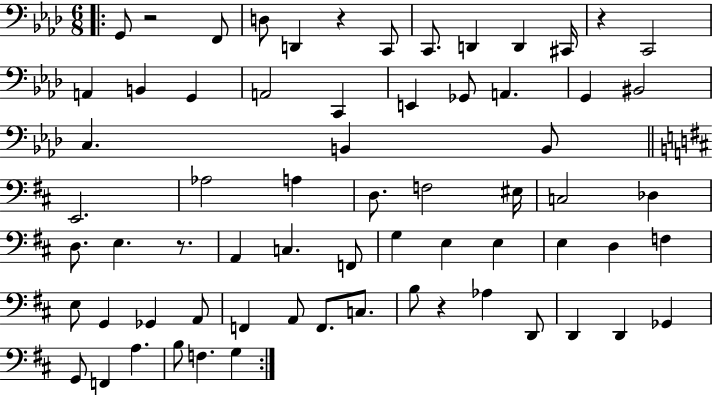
G2/e R/h F2/e D3/e D2/q R/q C2/e C2/e. D2/q D2/q C#2/s R/q C2/h A2/q B2/q G2/q A2/h C2/q E2/q Gb2/e A2/q. G2/q B#2/h C3/q. B2/q B2/e E2/h. Ab3/h A3/q D3/e. F3/h E#3/s C3/h Db3/q D3/e. E3/q. R/e. A2/q C3/q. F2/e G3/q E3/q E3/q E3/q D3/q F3/q E3/e G2/q Gb2/q A2/e F2/q A2/e F2/e. C3/e. B3/e R/q Ab3/q D2/e D2/q D2/q Gb2/q G2/e F2/q A3/q. B3/e F3/q. G3/q